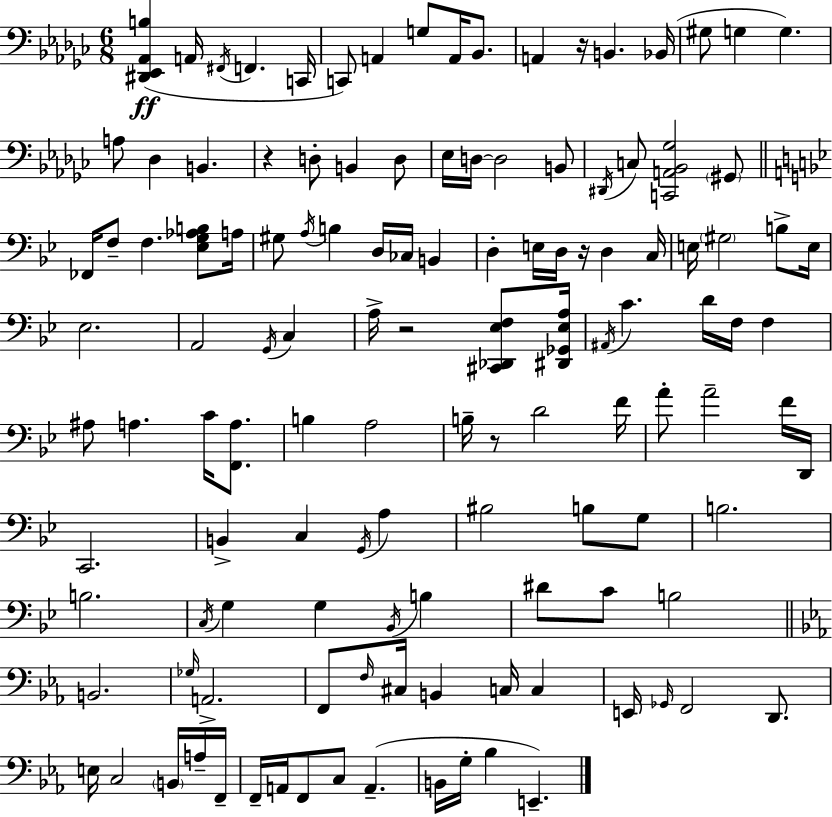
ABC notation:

X:1
T:
M:6/8
L:1/8
K:Ebm clef=bass
(!ff![^D,,E,,A,,=B,]2 =A,,/2 {/^F,,/2} =F,,3 =C,,/2 | =C,,) =A,,2 =G, =A,,/2 B,,3/2 | =A,,2 z/2 =B,,3 (_B,,/2 | ^G, =G,2 =G,3) |
=A, D,2 =B,,3 | z2 .=D, =B,,2 =D, | E,/2 =D,/2- =D,4 =B,, | {/^D,,/2} =C, [=C,,=A,,B,,G,]4 ^G,, ||
K:Gm clef=bass
_F,,/2 !tenuto!=F, =F,3 [E,G,_A,=B,] =A,/2 | ^G, {/A,/2} =B,2 D,/2 _C,/2 =B,,2 | .D,2 =E,/2 D,/2 z/2 D,2 C,/2 | =E,/2 ^G,4 !accent!=B, =E,/2 |
E,6 | A,,4 {/G,,/2} C,2 | !accent!A,/2 z4 [^C,,_D,,E,F,] [^D,,_G,,E,A,]/2 | {/^A,,/2} C3 D/2 F,/2 F,2 |
^A, =A,3 C/2 [F,,=A,]3/2 | =B,2 A,4 | !tenuto!=B,/2 z D4 F/2 | .A !tenuto!A4 F/2 D,,/2 |
C,,6 | !accent!=B,,2 C,2 {/G,,/2} A,2 | ^B,4 =B, G, | =B,6 |
=B,6 | {/C,/2} G,2 G,2 {/B,,/2} =B,2 | ^D C =B,4 ||
K:Cm clef=bass
=B,,6 | {_G,/2} !accent!=A,,6 | F,, {F,/2} ^C,/2 =B,,2 =C,/2 =C,2 | =E,,/2 {_G,,/2} F,,4 D,,3/2 |
=E,/2 C,4 =B,,/2 !tenuto!=A,/2 !tenuto!F,,/2 | !tenuto!F,,/2 =A,,/2 F,, C, (!tenuto!=A,,3 | =B,,/2 .G,/2 _B,2 !tenuto!=E,,3) |]